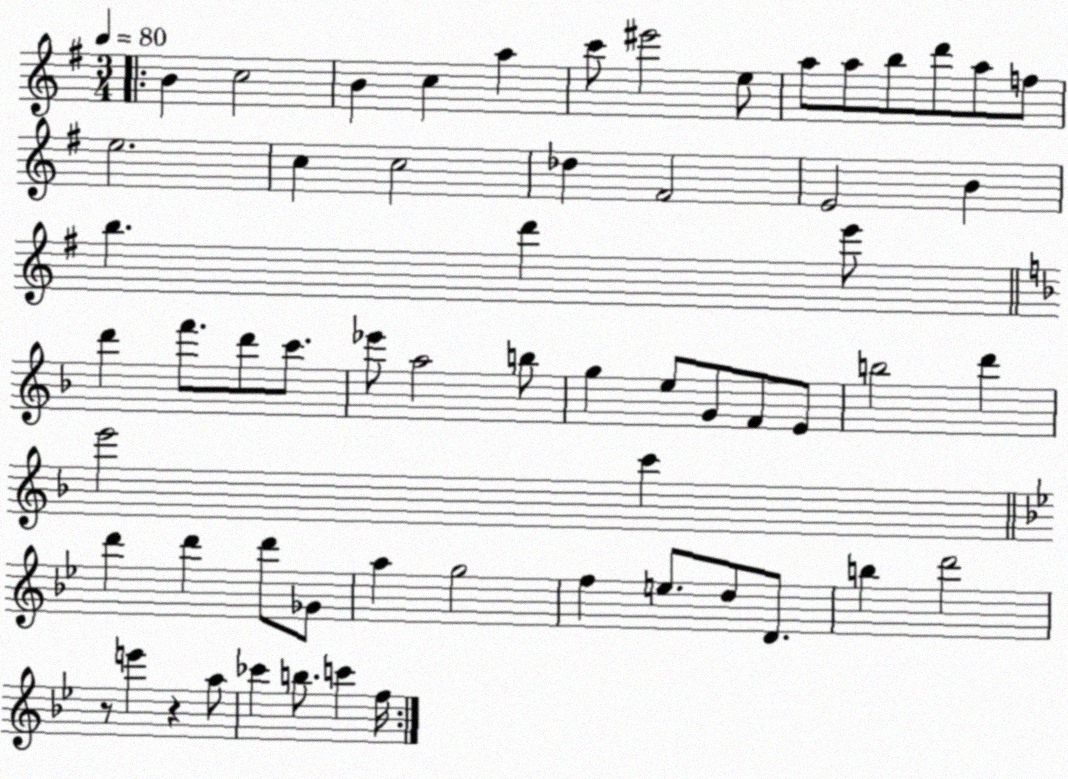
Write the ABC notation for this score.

X:1
T:
M:3/4
L:1/8
Q:1/4=80
K:G
|: B2 c4 | B2 c2 a2 | c' ^e'4 =e | a a b d' a =f |
e6 | c2 c4 | _d2 F4 | E4 B2 |
b3 d'2 e' ||
K:Dm
d'2 f'3/2 d' c'3/2 | _e' a4 =b | g2 e G F E | =b4 d'2 |
e'4 c'2 ||
K:Bb
d'2 d'2 d' _G | a2 g4 | f2 =e3/2 d D3/2 | =b2 d'4 |
z =e'2 z2 a | _c'2 =b3/2 =c'2 f/2 :|